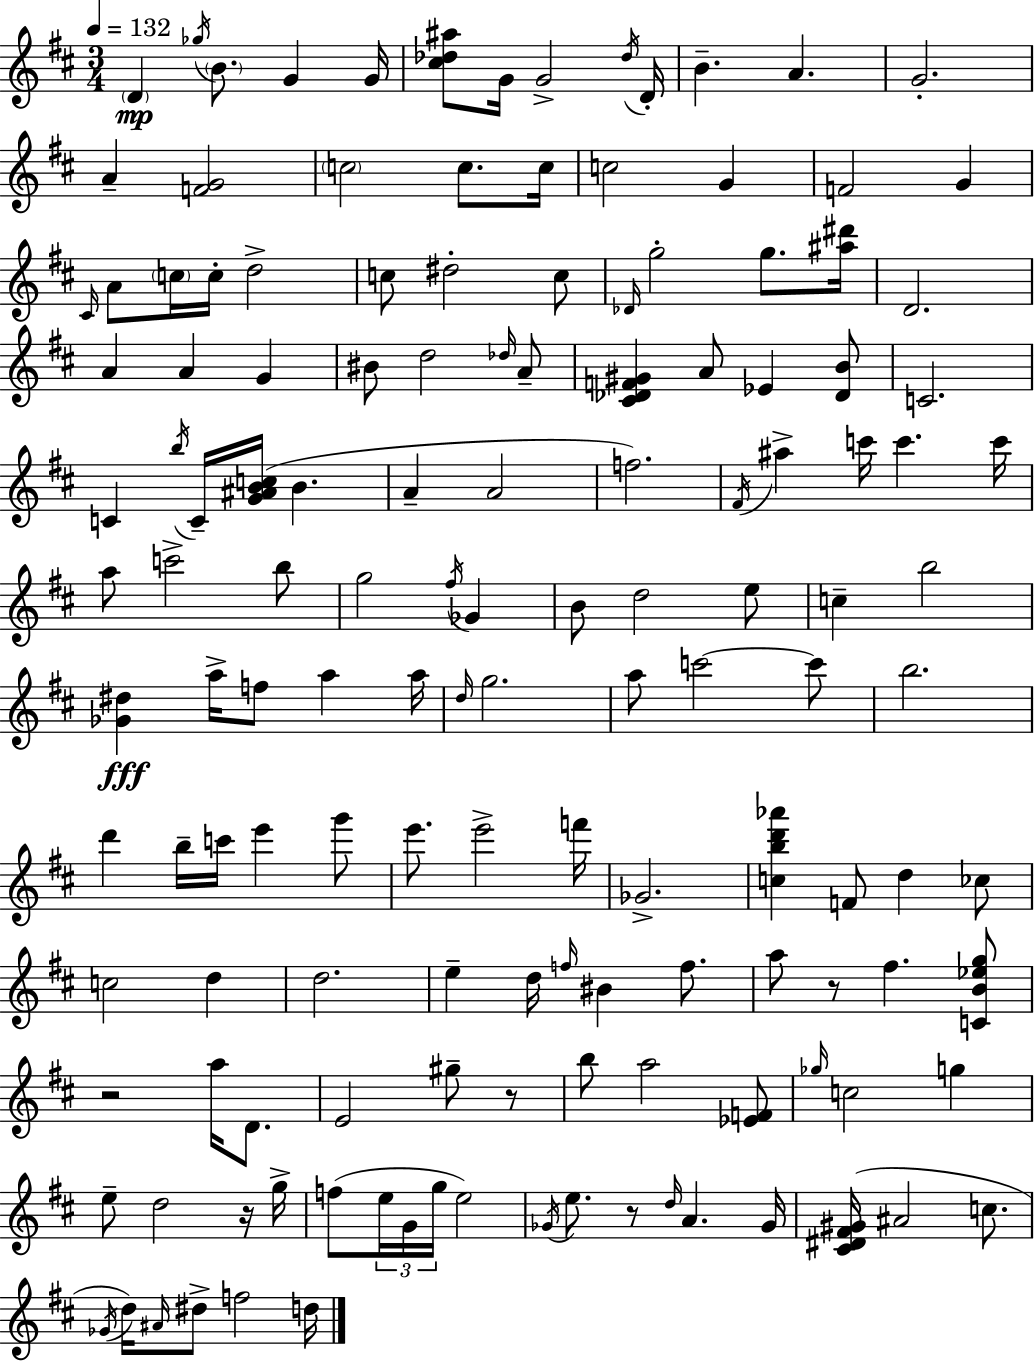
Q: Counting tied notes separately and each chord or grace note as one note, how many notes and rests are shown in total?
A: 143